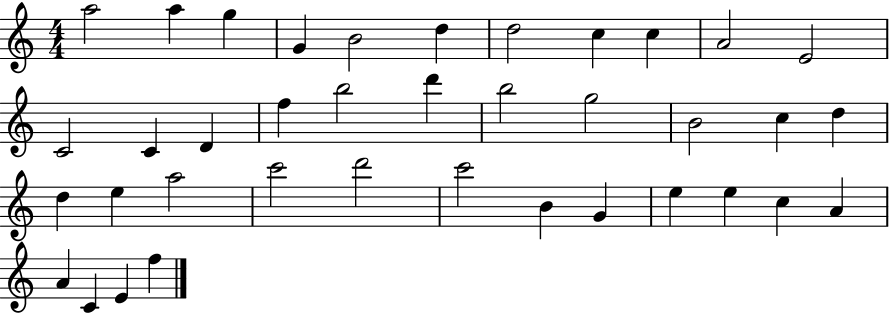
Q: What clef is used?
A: treble